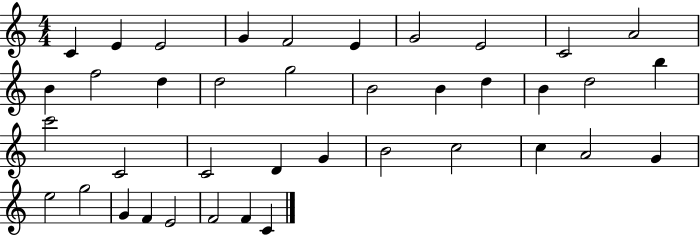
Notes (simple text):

C4/q E4/q E4/h G4/q F4/h E4/q G4/h E4/h C4/h A4/h B4/q F5/h D5/q D5/h G5/h B4/h B4/q D5/q B4/q D5/h B5/q C6/h C4/h C4/h D4/q G4/q B4/h C5/h C5/q A4/h G4/q E5/h G5/h G4/q F4/q E4/h F4/h F4/q C4/q